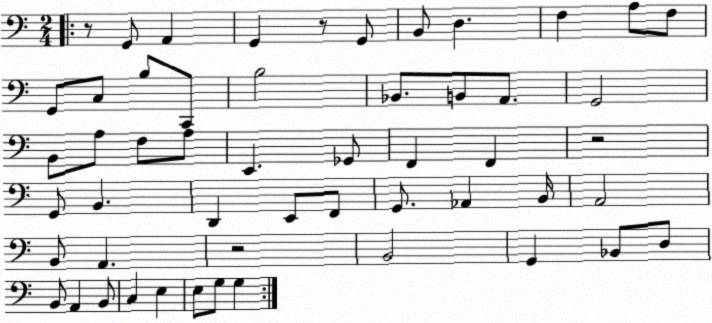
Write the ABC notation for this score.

X:1
T:
M:2/4
L:1/8
K:C clef=bass
|: z G,, A,,2 | G,,2 z G,, | B,, D,3 | F,2 A, F, |
G,, C, B, C,, | B,4 | _B,,3/2 =B,, A,,3/2 | G,,4 |
B,, A, F, A, | E,,3 _G,, | F,,2 F,,2 | z4 |
G,, B,,3 | D,,2 E,, F,, | G,,3/2 _A,,2 B,,/2 | A,,4 |
B,, A,,3 | z4 | B,,4 | G,,2 _B,, D, |
B,, A,,2 B,, | C,2 E,2 | E, G, G,2 :|